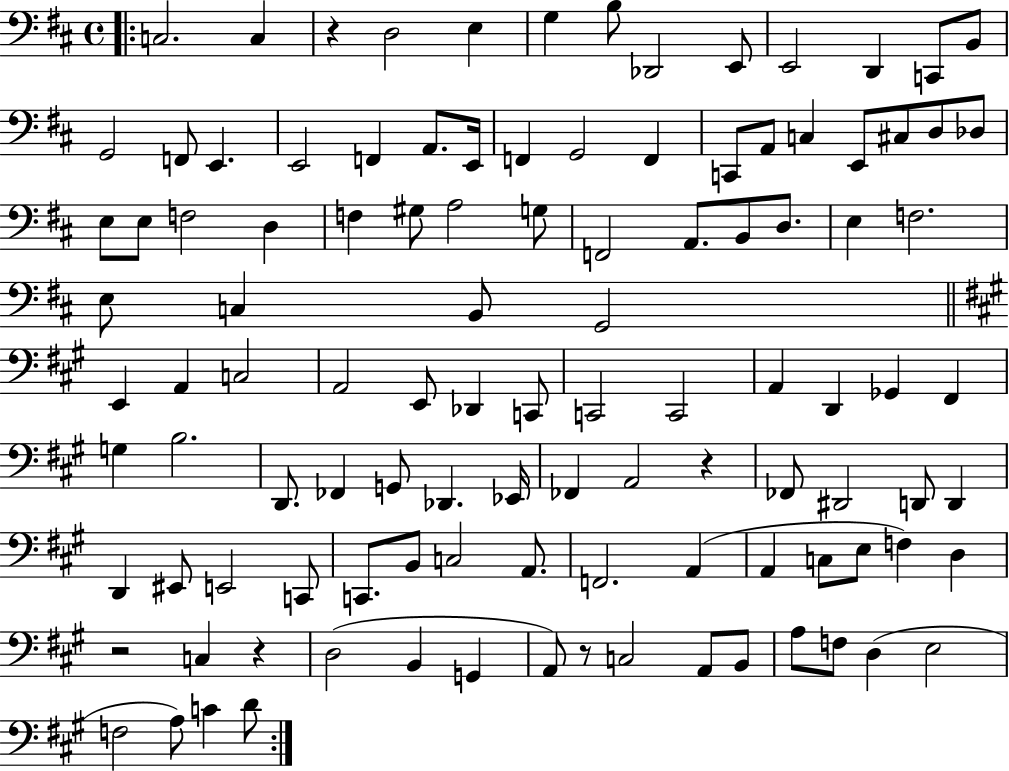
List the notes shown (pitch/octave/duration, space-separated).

C3/h. C3/q R/q D3/h E3/q G3/q B3/e Db2/h E2/e E2/h D2/q C2/e B2/e G2/h F2/e E2/q. E2/h F2/q A2/e. E2/s F2/q G2/h F2/q C2/e A2/e C3/q E2/e C#3/e D3/e Db3/e E3/e E3/e F3/h D3/q F3/q G#3/e A3/h G3/e F2/h A2/e. B2/e D3/e. E3/q F3/h. E3/e C3/q B2/e G2/h E2/q A2/q C3/h A2/h E2/e Db2/q C2/e C2/h C2/h A2/q D2/q Gb2/q F#2/q G3/q B3/h. D2/e. Fb2/q G2/e Db2/q. Eb2/s Fb2/q A2/h R/q Fb2/e D#2/h D2/e D2/q D2/q E#2/e E2/h C2/e C2/e. B2/e C3/h A2/e. F2/h. A2/q A2/q C3/e E3/e F3/q D3/q R/h C3/q R/q D3/h B2/q G2/q A2/e R/e C3/h A2/e B2/e A3/e F3/e D3/q E3/h F3/h A3/e C4/q D4/e